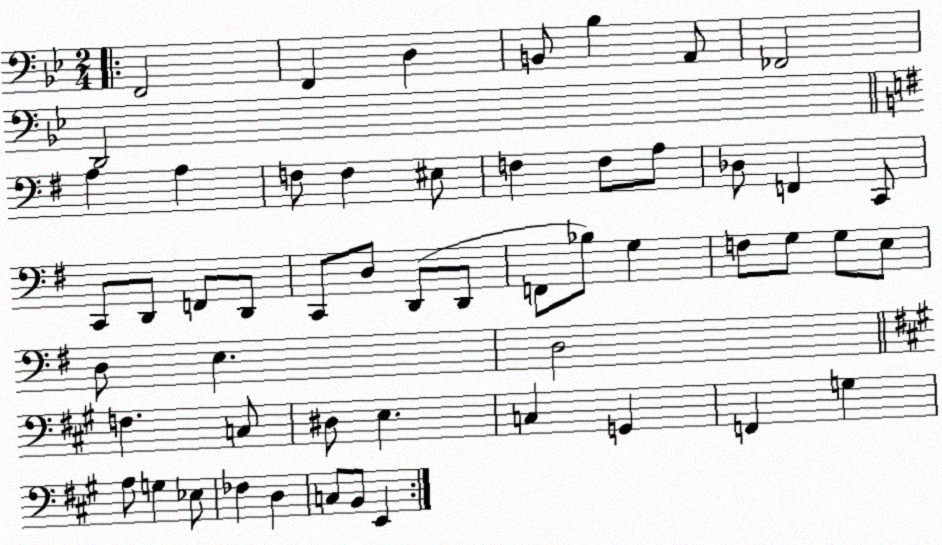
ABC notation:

X:1
T:
M:2/4
L:1/8
K:Bb clef=bass
|: F,,4 | F,,2 D,2 | =B,, _B,2 A,, | _F,,4 |
D,,4 ||
K:Em clef=bass
A,2 A,2 | =F, =F,2 ^E, | =F,2 =F, A, | _D, =F,,2 C,, |
C,, D,, =F,, D,, | C,, D, (D,, D,, | =F,, _B,) G,2 | =F, G, G, E, |
D, E,3 | D,4 ||
K:A clef=bass
=F,3 =C, | ^D, E,3 | =C,2 =G,,2 | =F,,2 =G,2 |
A, =G,2 _E, | _F,2 D,2 | =C, B,, E,,2 :|